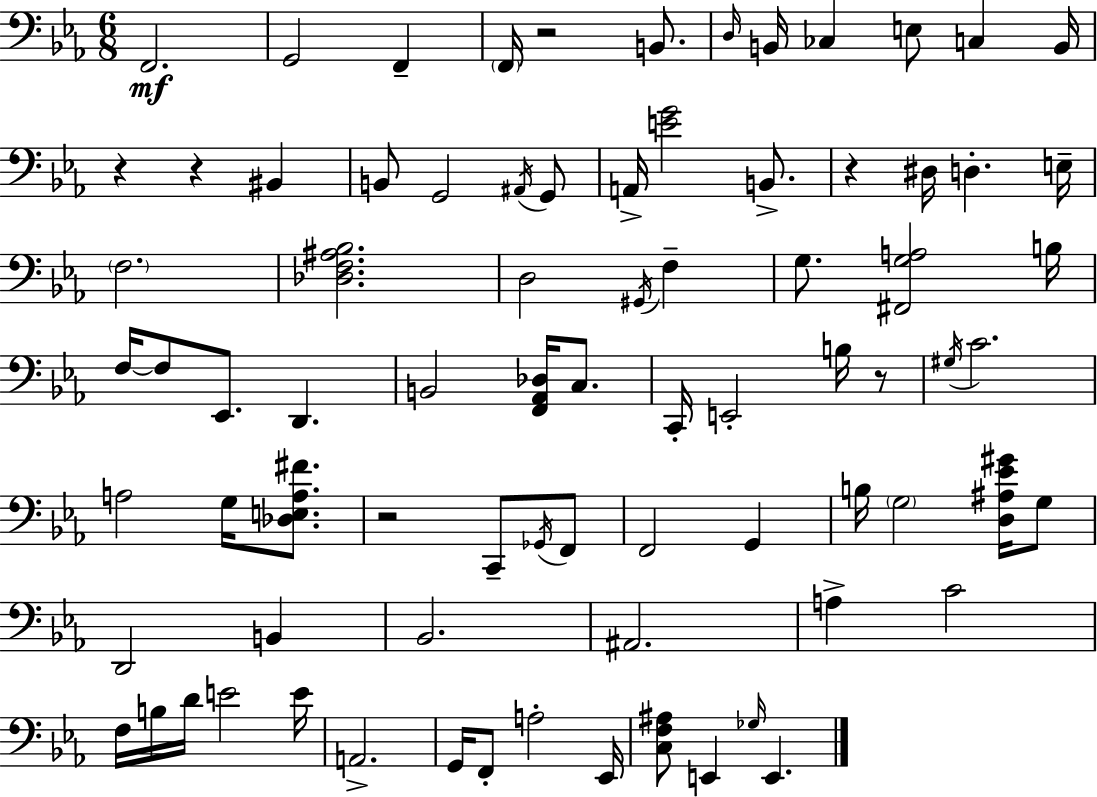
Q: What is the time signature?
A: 6/8